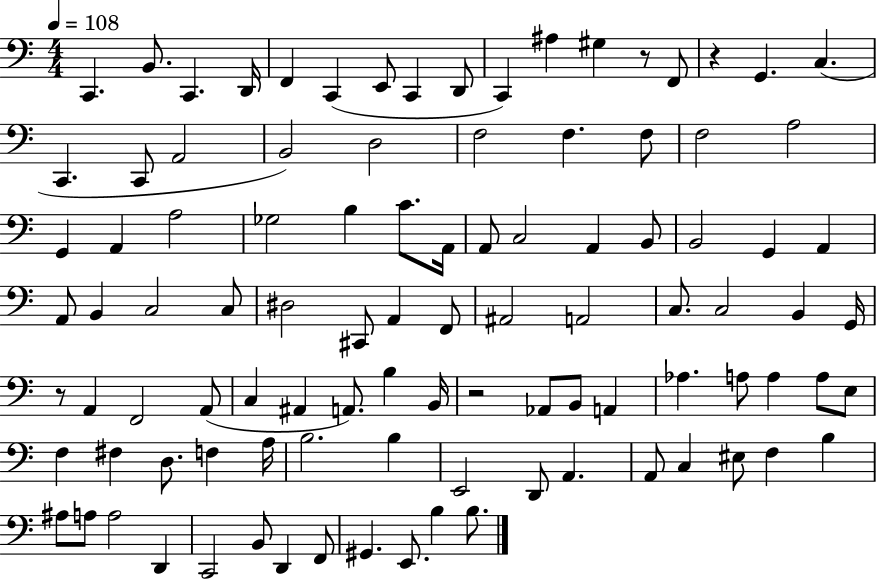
C2/q. B2/e. C2/q. D2/s F2/q C2/q E2/e C2/q D2/e C2/q A#3/q G#3/q R/e F2/e R/q G2/q. C3/q. C2/q. C2/e A2/h B2/h D3/h F3/h F3/q. F3/e F3/h A3/h G2/q A2/q A3/h Gb3/h B3/q C4/e. A2/s A2/e C3/h A2/q B2/e B2/h G2/q A2/q A2/e B2/q C3/h C3/e D#3/h C#2/e A2/q F2/e A#2/h A2/h C3/e. C3/h B2/q G2/s R/e A2/q F2/h A2/e C3/q A#2/q A2/e. B3/q B2/s R/h Ab2/e B2/e A2/q Ab3/q. A3/e A3/q A3/e E3/e F3/q F#3/q D3/e. F3/q A3/s B3/h. B3/q E2/h D2/e A2/q. A2/e C3/q E#3/e F3/q B3/q A#3/e A3/e A3/h D2/q C2/h B2/e D2/q F2/e G#2/q. E2/e. B3/q B3/e.